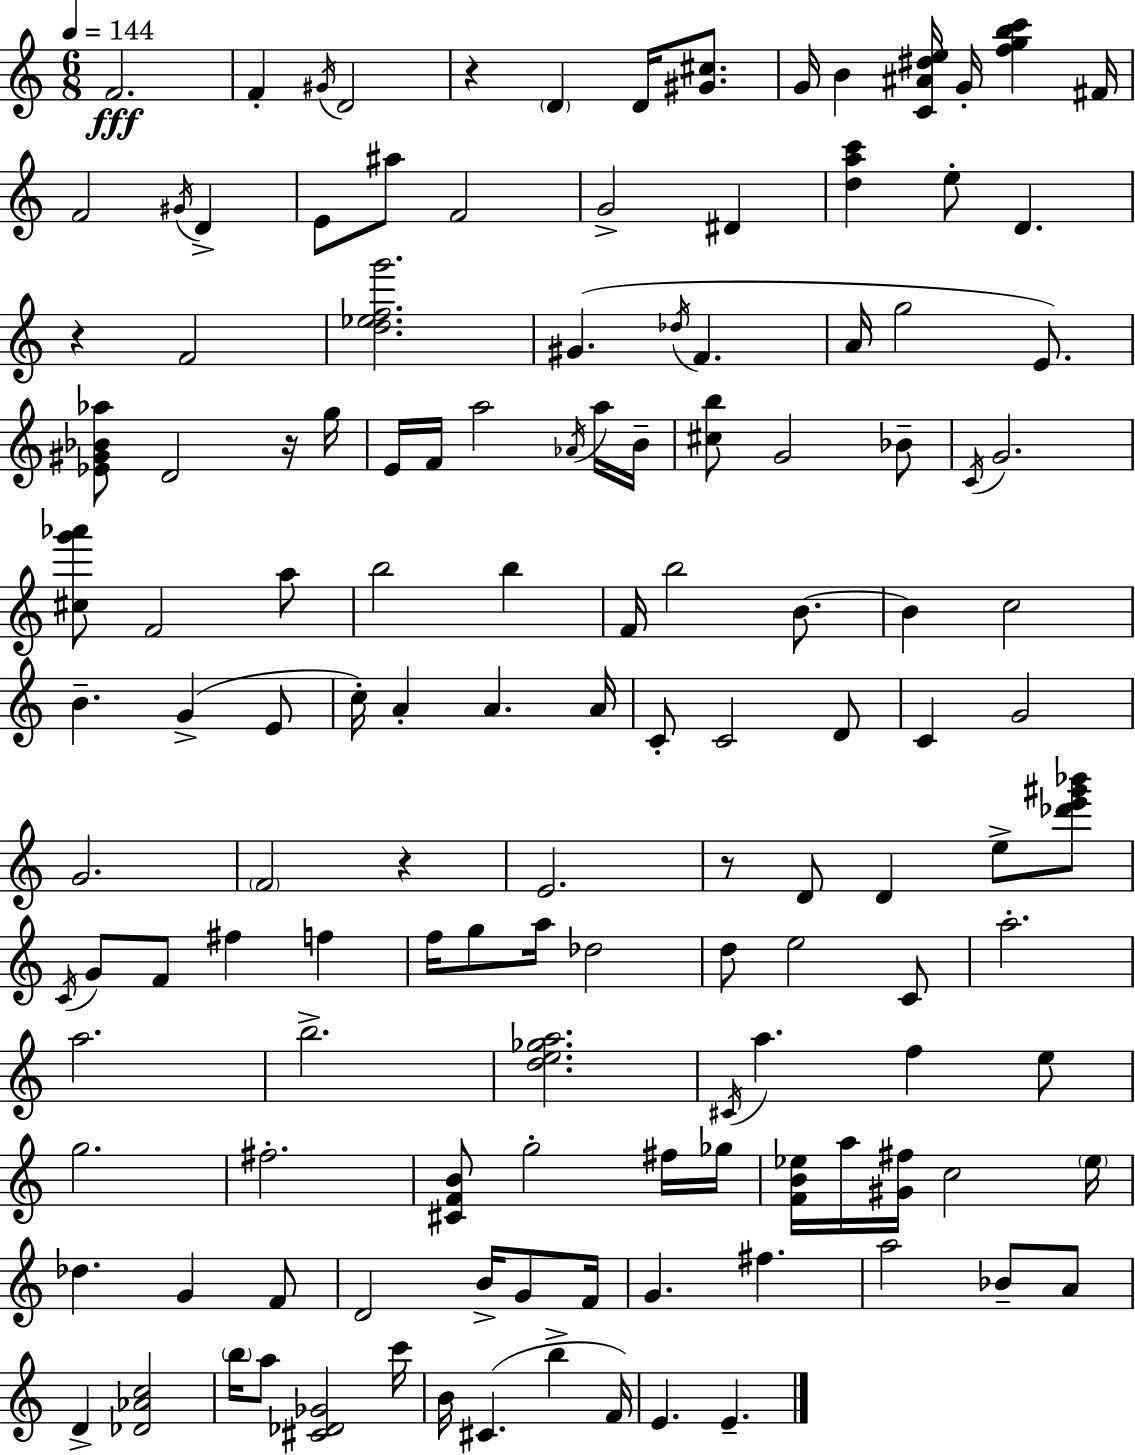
X:1
T:
M:6/8
L:1/8
Q:1/4=144
K:C
!fff!F6 | .F2 {/^G/2} D4 | z2 D2 D/2 [^G^c]3/2 | G/2 B2 [C^A^de]/2 .G/2 [fgbc']2 ^F/2 |
F4 {/^G/2} !accent!D2 | E ^a F4 | !accent!G4 ^D2 | [dac']2 .e D3 |
z2 F4 | [d_efg']6 | (^G3 {/_d/2} F3 | A/2 g4 E3/2) |
[_E^G_B_a] D4 z/2 =g/2 | E/2 F/2 a4 {/_A/2} =a/2 !tenuto!B/2 | [^cb] G4 !tenuto!_B | {/C/2} G6 |
[^cg'_a'] F4 =a | b4 b2 | F/2 b4 B3/2- | B2 c4 |
!tenuto!B3 (!accent!G2 E | .c/2) .A2 A3 A/2 | .C C4 D | C2 G4 |
G6 | F4 z2 | E6 | z D D2 !accent!e [_d'e'^g'_b'] |
{/C/2} G F ^f2 =f2 | f/2 g a/2 _d4 | d e4 C | .a6 |
a6 | !accent!b6 | [de_ga]6 | {/^C/2} a3 f2 e |
g6 | .^f6 | [^CFB] .g4 ^f/2 _g/2 | [FB_e]/2 a/2 [^G^f]/2 c4 _e/2 |
_d3 G2 F | D4 !accent!B/2 G F/2 | G3 ^f3 | a4 !tenuto!_B A |
!accent!D2 [_D_Ac]4 | b/2 a [^C_D_G]4 =c'/2 | B/2 (^C3 !accent!b2 F/2) | E3 !tenuto!E3 |]